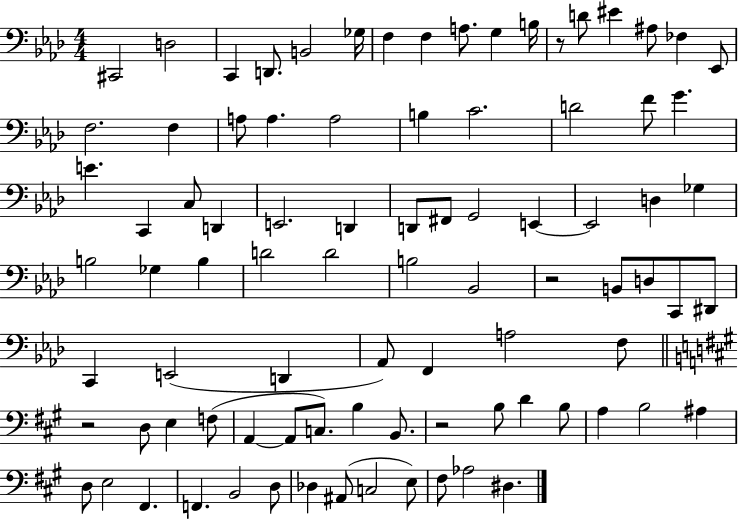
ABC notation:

X:1
T:
M:4/4
L:1/8
K:Ab clef=bass
^C,,4 =D,4 | C,,2 =D,,3/2 =B,,4 _G,/2 | F,2 F,2 =A,3/2 G,2 =B,/2 | z =D ^E2 ^A, _F,2 _E,, |
F,6 F,2 | =A, =A,3 =A,4 | =B,2 C6 | =D4 F G3 |
=E3 C,,2 C, =D,,2 | =E,,6 =D,,2 | =D,, ^F,, G,,4 =E,,2- | =E,,4 =D,2 _G,2 |
=B,4 _G,2 =B,2 | =D4 =D4 | =B,4 _B,,4 | z4 =B,, =D, C,, ^D,, |
C,,2 (=E,,4 =D,,2 | A,,) F,,2 =A,4 F, ||
K:A clef=bass
z4 D, E,2 (=F, | A,,2- A,, =C,3/2) B,2 B,,3/2 | z4 B, D2 B, | A,2 B,4 ^A,2 |
D, E,4 F,,3 | =F,,3 B,,4 D, | _D,2 (^A,, =C,4 E,) | F, _A,4 ^D,3 |]